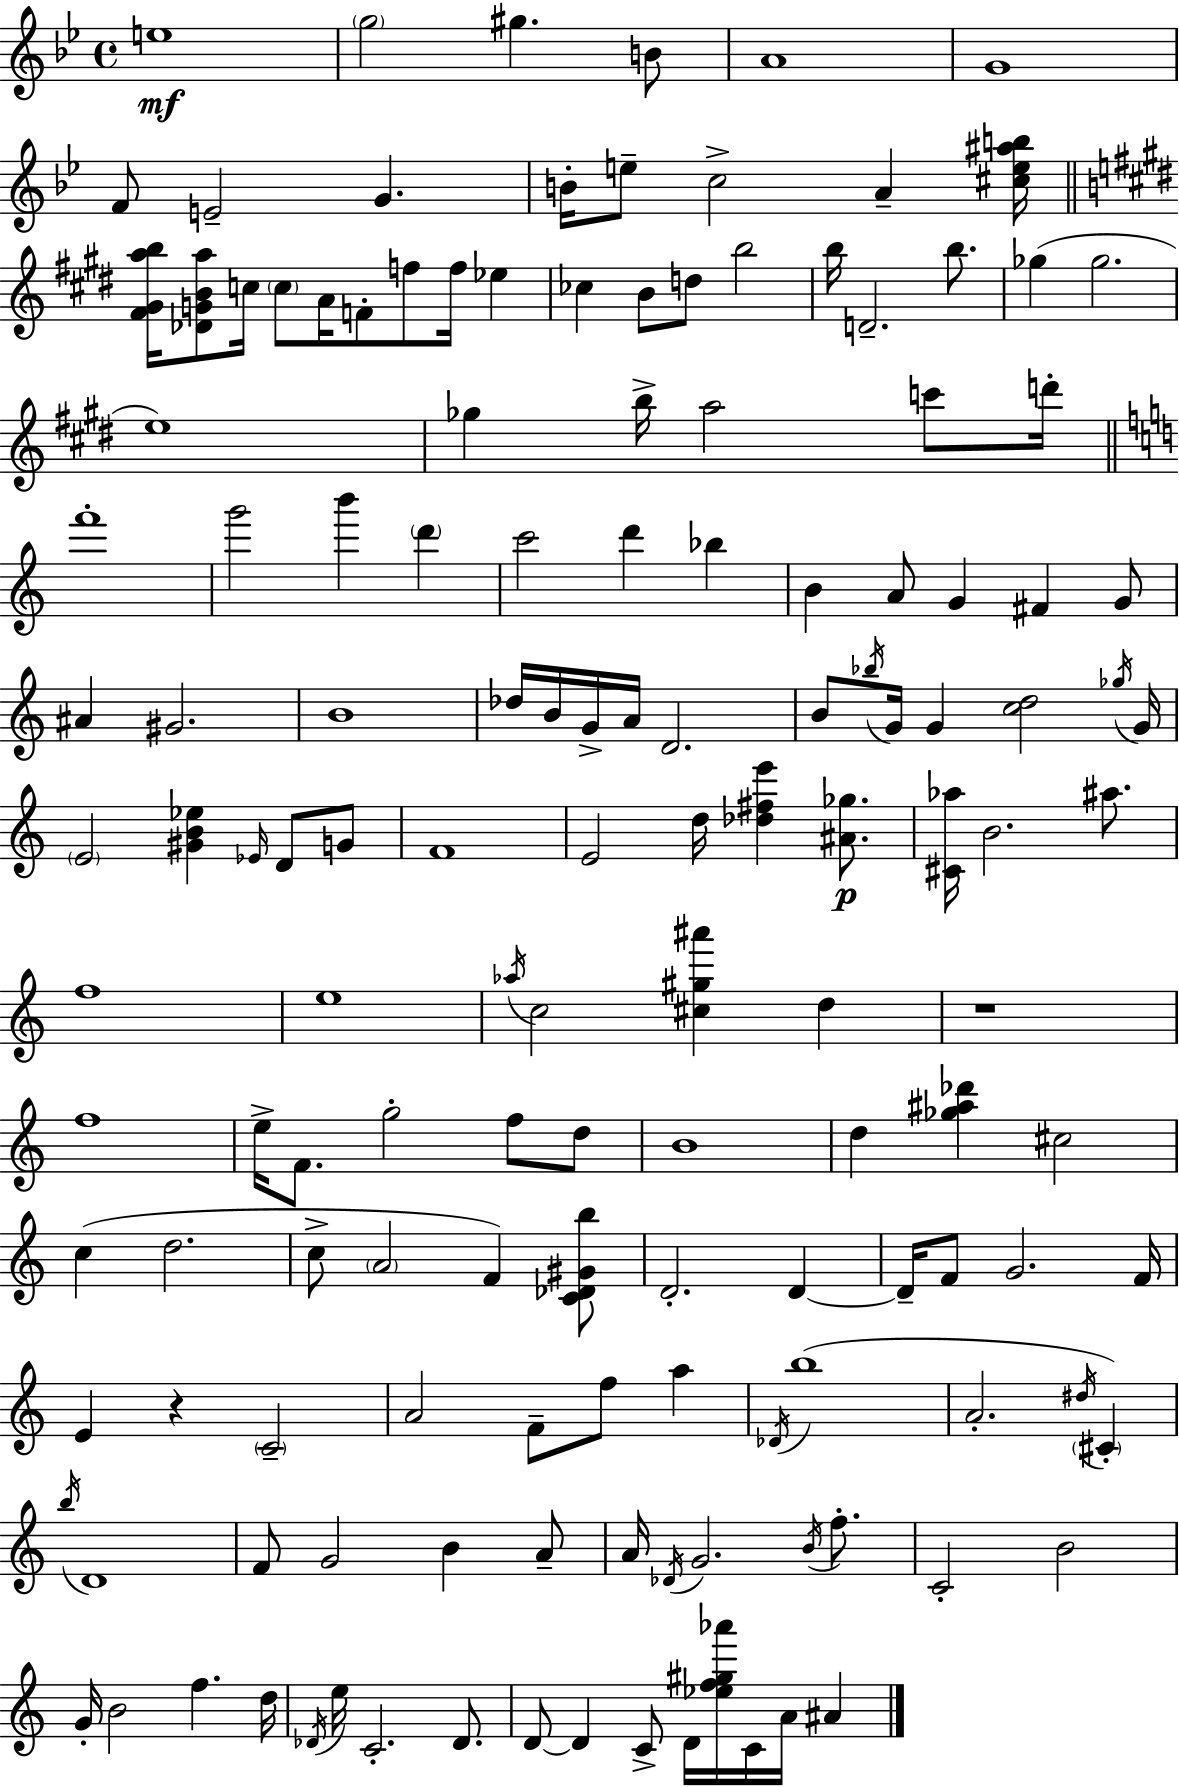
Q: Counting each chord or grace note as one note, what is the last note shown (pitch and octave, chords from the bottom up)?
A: A#4